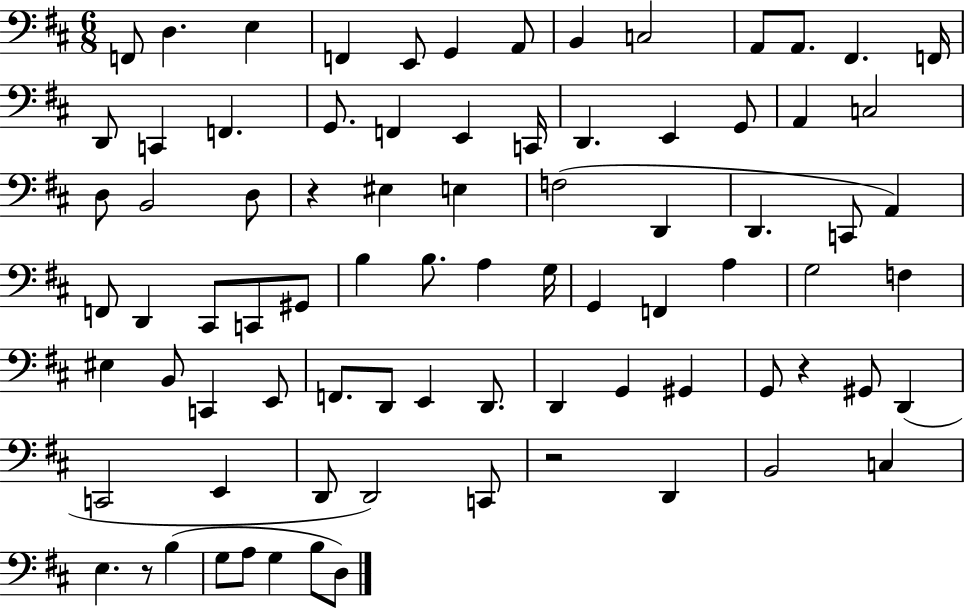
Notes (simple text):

F2/e D3/q. E3/q F2/q E2/e G2/q A2/e B2/q C3/h A2/e A2/e. F#2/q. F2/s D2/e C2/q F2/q. G2/e. F2/q E2/q C2/s D2/q. E2/q G2/e A2/q C3/h D3/e B2/h D3/e R/q E#3/q E3/q F3/h D2/q D2/q. C2/e A2/q F2/e D2/q C#2/e C2/e G#2/e B3/q B3/e. A3/q G3/s G2/q F2/q A3/q G3/h F3/q E#3/q B2/e C2/q E2/e F2/e. D2/e E2/q D2/e. D2/q G2/q G#2/q G2/e R/q G#2/e D2/q C2/h E2/q D2/e D2/h C2/e R/h D2/q B2/h C3/q E3/q. R/e B3/q G3/e A3/e G3/q B3/e D3/e